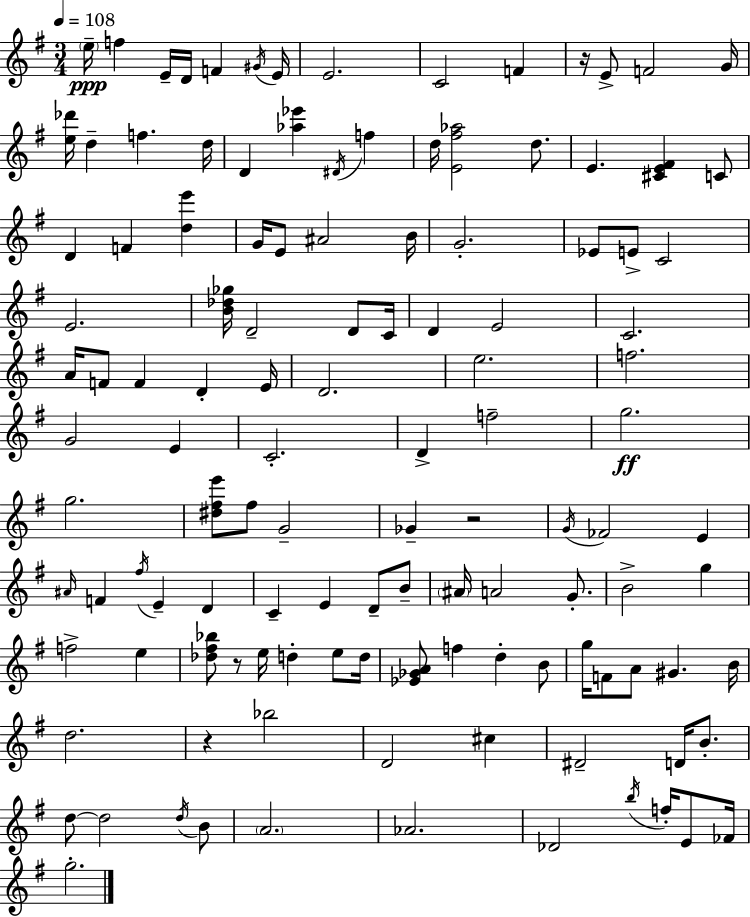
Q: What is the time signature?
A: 3/4